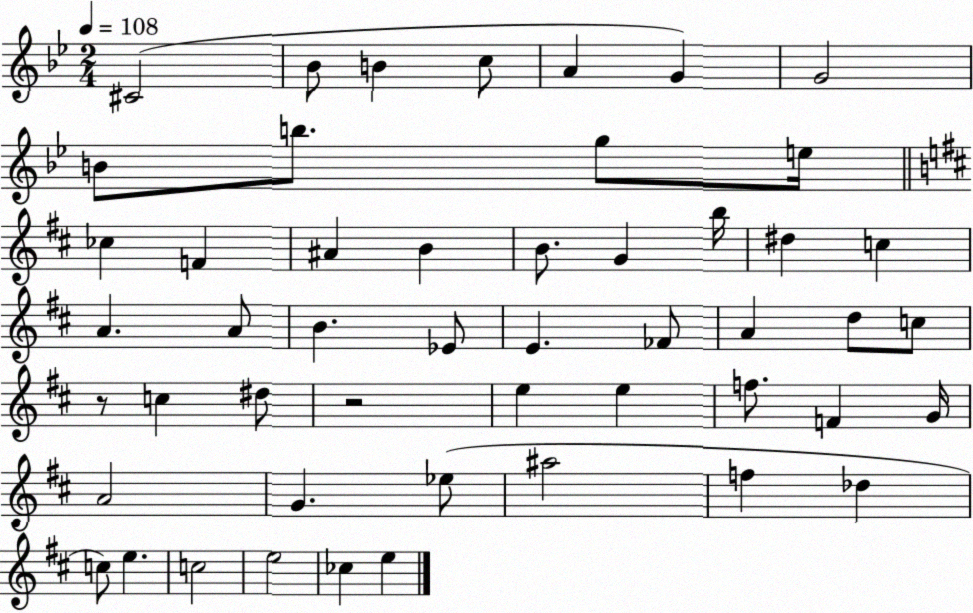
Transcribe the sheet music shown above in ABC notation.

X:1
T:
M:2/4
L:1/8
Q:1/4=108
K:Bb
(^C4 | B =B2 c | A2 G2) | G4 |
=B =b3/2 g =e/2 ||
K:Bm
_c2 =F2 | ^A2 B2 | B3/2 G2 b/2 | ^d2 =c2 |
A3 A | B3 _E | E3 _F | A2 d =c |
z =c2 ^d | z4 | e2 e2 | =f3/2 =F2 G/2 |
A4 | G3 (_e | ^a4 | =f2 _d2 |
=c) e3 | =c4 | e4 | _c2 e2 |]